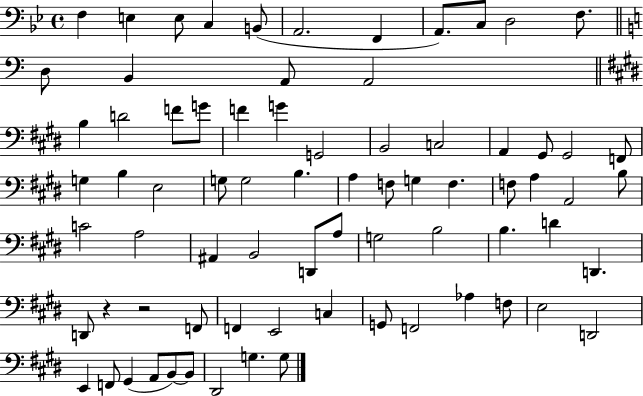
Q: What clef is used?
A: bass